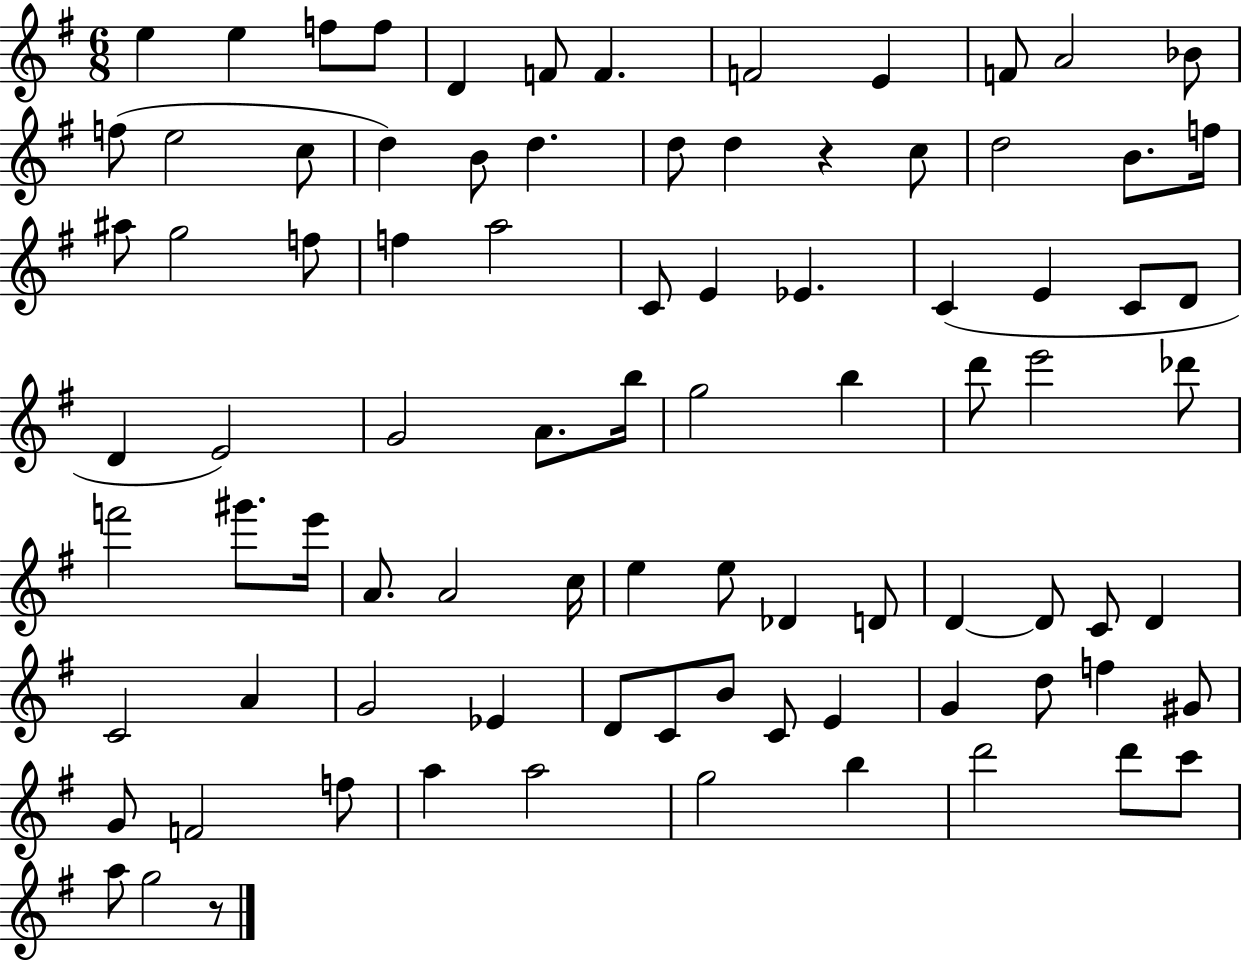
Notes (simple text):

E5/q E5/q F5/e F5/e D4/q F4/e F4/q. F4/h E4/q F4/e A4/h Bb4/e F5/e E5/h C5/e D5/q B4/e D5/q. D5/e D5/q R/q C5/e D5/h B4/e. F5/s A#5/e G5/h F5/e F5/q A5/h C4/e E4/q Eb4/q. C4/q E4/q C4/e D4/e D4/q E4/h G4/h A4/e. B5/s G5/h B5/q D6/e E6/h Db6/e F6/h G#6/e. E6/s A4/e. A4/h C5/s E5/q E5/e Db4/q D4/e D4/q D4/e C4/e D4/q C4/h A4/q G4/h Eb4/q D4/e C4/e B4/e C4/e E4/q G4/q D5/e F5/q G#4/e G4/e F4/h F5/e A5/q A5/h G5/h B5/q D6/h D6/e C6/e A5/e G5/h R/e